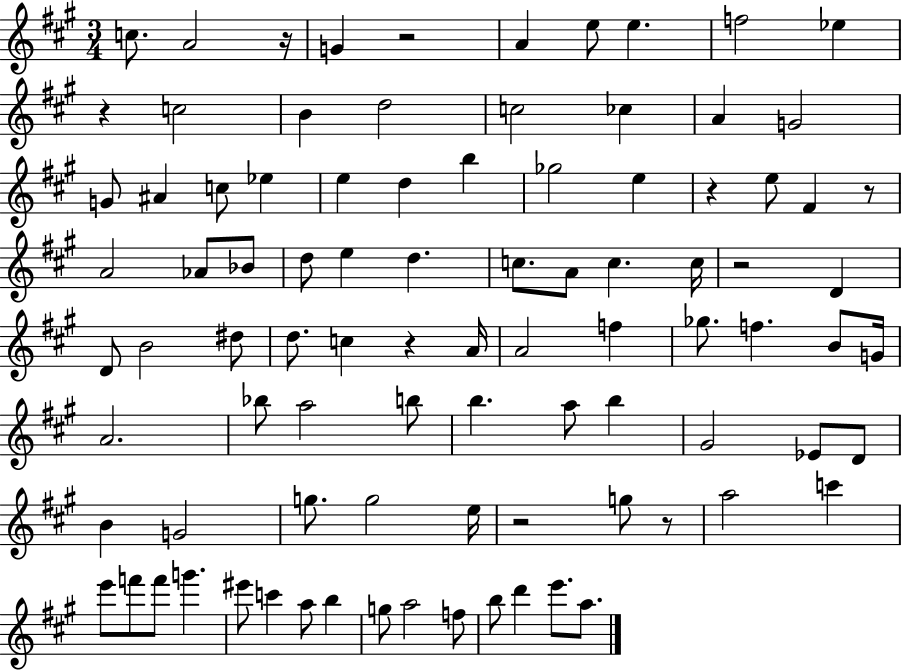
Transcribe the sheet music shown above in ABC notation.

X:1
T:
M:3/4
L:1/8
K:A
=c3/2 A4 z/2 | =G2 z4 | A2 e e3 | =f4 _e2 |
z2 =c4 | B2 d4 | =c4 _c2 | A2 =G4 |
=G ^A2 =c _e2 | e2 d2 b2 | _g4 e2 | z2 e F2 z |
A4 _A _B | d e2 d3 | =c3/2 A =c3 =c/2 | z4 D2 |
D B4 ^d | d3/2 =c2 z2 A/2 | A4 =f2 | _g3/2 =f3 B =G/2 |
A6 | _b a4 =b | b3 a b2 | G4 _E D |
B2 =G4 | =g3/2 =g4 e/2 | z4 =g z | a4 =c'2 |
e' =f' =f' =g'3 | ^e' =c'2 a b2 | =g a4 =f | b d'2 e'3/2 a3/2 |]